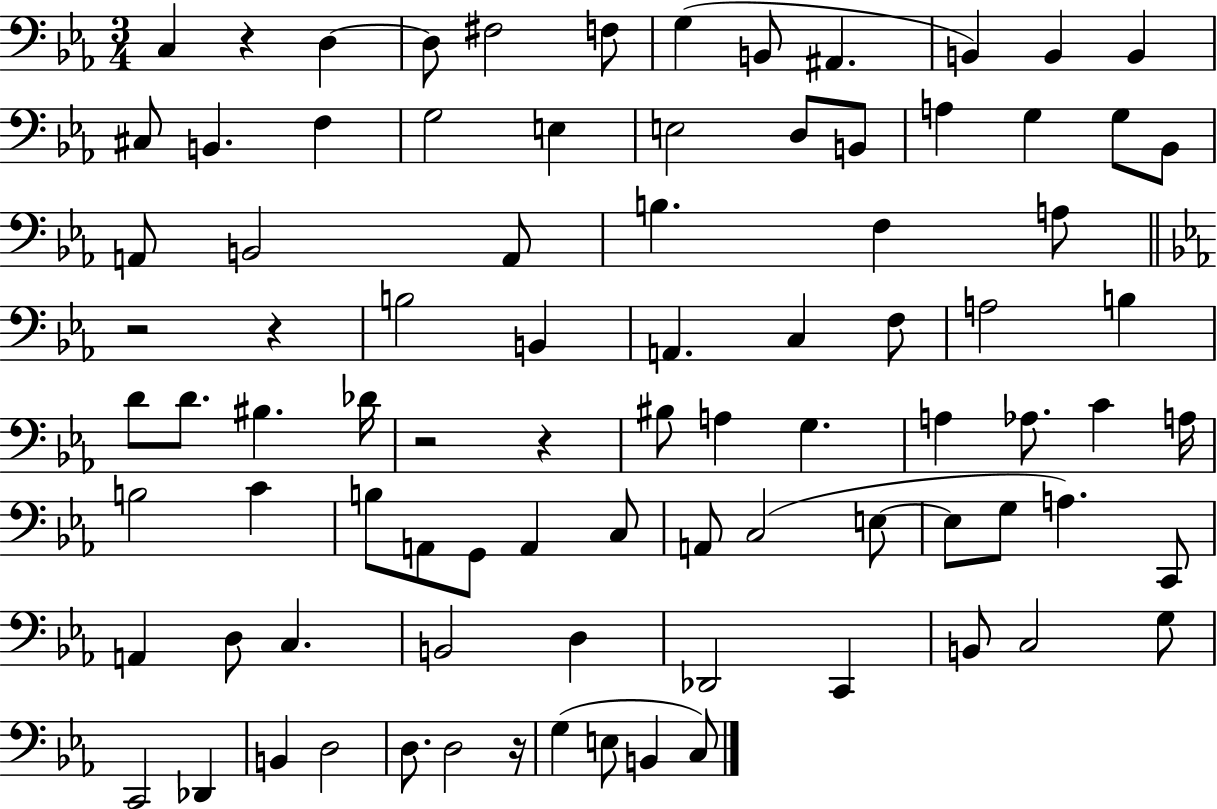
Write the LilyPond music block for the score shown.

{
  \clef bass
  \numericTimeSignature
  \time 3/4
  \key ees \major
  c4 r4 d4~ | d8 fis2 f8 | g4( b,8 ais,4. | b,4) b,4 b,4 | \break cis8 b,4. f4 | g2 e4 | e2 d8 b,8 | a4 g4 g8 bes,8 | \break a,8 b,2 a,8 | b4. f4 a8 | \bar "||" \break \key c \minor r2 r4 | b2 b,4 | a,4. c4 f8 | a2 b4 | \break d'8 d'8. bis4. des'16 | r2 r4 | bis8 a4 g4. | a4 aes8. c'4 a16 | \break b2 c'4 | b8 a,8 g,8 a,4 c8 | a,8 c2( e8~ | e8 g8 a4.) c,8 | \break a,4 d8 c4. | b,2 d4 | des,2 c,4 | b,8 c2 g8 | \break c,2 des,4 | b,4 d2 | d8. d2 r16 | g4( e8 b,4 c8) | \break \bar "|."
}